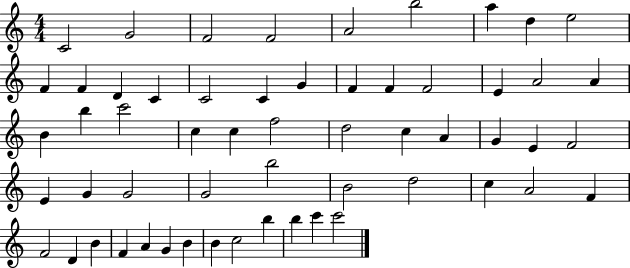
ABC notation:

X:1
T:
M:4/4
L:1/8
K:C
C4 G4 | F4 F4 | A4 b4 | a2 d2 e4 |
F2 F2 D2 C2 | C4 C2 G2 | F2 F2 F4 | E2 A4 A2 |
B2 b2 c'4 | c2 c2 f4 | d4 c2 A2 | G2 E2 F4 |
E2 G2 G4 | G4 b4 | B4 d4 | c2 A4 F2 |
F4 D2 B2 | F2 A2 G2 B2 | B2 c4 b2 | b2 c'2 c'4 |]